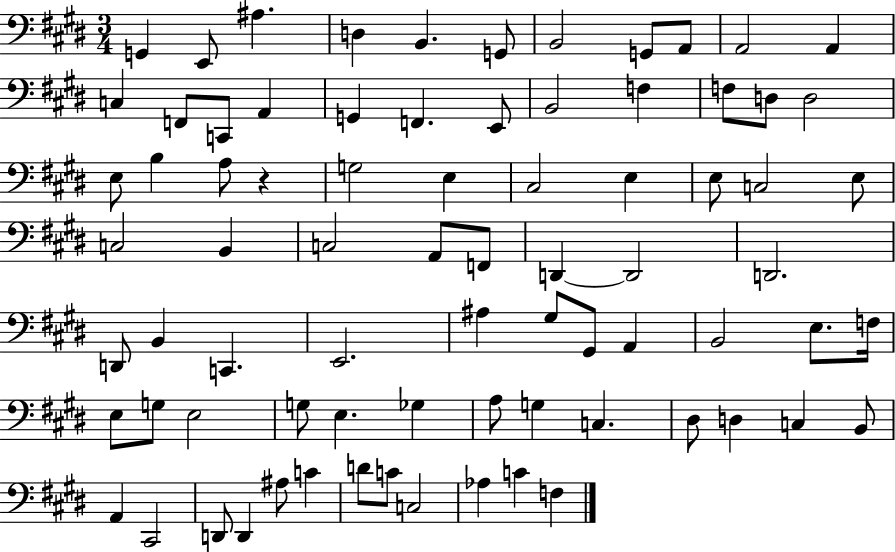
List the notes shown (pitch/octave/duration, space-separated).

G2/q E2/e A#3/q. D3/q B2/q. G2/e B2/h G2/e A2/e A2/h A2/q C3/q F2/e C2/e A2/q G2/q F2/q. E2/e B2/h F3/q F3/e D3/e D3/h E3/e B3/q A3/e R/q G3/h E3/q C#3/h E3/q E3/e C3/h E3/e C3/h B2/q C3/h A2/e F2/e D2/q D2/h D2/h. D2/e B2/q C2/q. E2/h. A#3/q G#3/e G#2/e A2/q B2/h E3/e. F3/s E3/e G3/e E3/h G3/e E3/q. Gb3/q A3/e G3/q C3/q. D#3/e D3/q C3/q B2/e A2/q C#2/h D2/e D2/q A#3/e C4/q D4/e C4/e C3/h Ab3/q C4/q F3/q